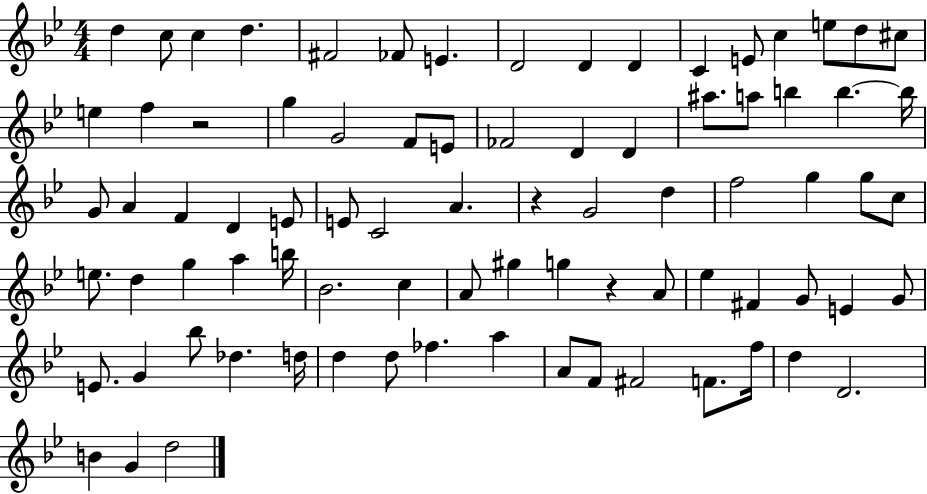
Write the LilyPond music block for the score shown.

{
  \clef treble
  \numericTimeSignature
  \time 4/4
  \key bes \major
  d''4 c''8 c''4 d''4. | fis'2 fes'8 e'4. | d'2 d'4 d'4 | c'4 e'8 c''4 e''8 d''8 cis''8 | \break e''4 f''4 r2 | g''4 g'2 f'8 e'8 | fes'2 d'4 d'4 | ais''8. a''8 b''4 b''4.~ b''16 | \break g'8 a'4 f'4 d'4 e'8 | e'8 c'2 a'4. | r4 g'2 d''4 | f''2 g''4 g''8 c''8 | \break e''8. d''4 g''4 a''4 b''16 | bes'2. c''4 | a'8 gis''4 g''4 r4 a'8 | ees''4 fis'4 g'8 e'4 g'8 | \break e'8. g'4 bes''8 des''4. d''16 | d''4 d''8 fes''4. a''4 | a'8 f'8 fis'2 f'8. f''16 | d''4 d'2. | \break b'4 g'4 d''2 | \bar "|."
}